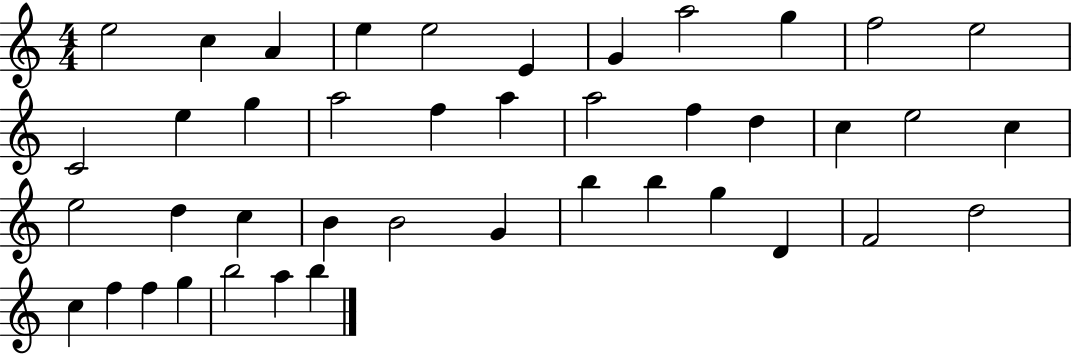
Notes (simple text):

E5/h C5/q A4/q E5/q E5/h E4/q G4/q A5/h G5/q F5/h E5/h C4/h E5/q G5/q A5/h F5/q A5/q A5/h F5/q D5/q C5/q E5/h C5/q E5/h D5/q C5/q B4/q B4/h G4/q B5/q B5/q G5/q D4/q F4/h D5/h C5/q F5/q F5/q G5/q B5/h A5/q B5/q